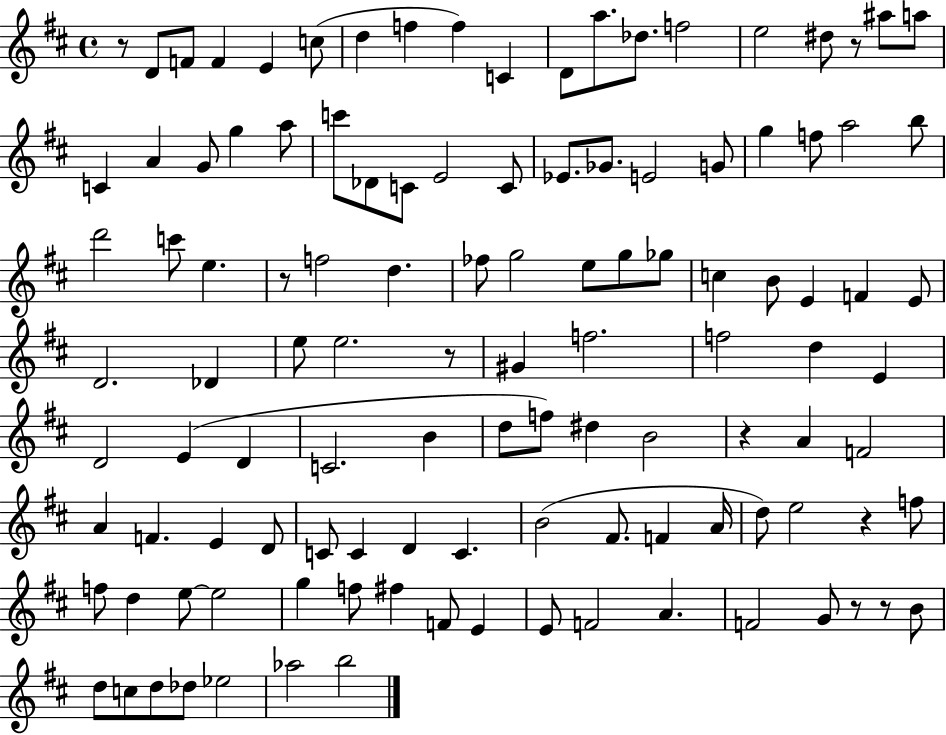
R/e D4/e F4/e F4/q E4/q C5/e D5/q F5/q F5/q C4/q D4/e A5/e. Db5/e. F5/h E5/h D#5/e R/e A#5/e A5/e C4/q A4/q G4/e G5/q A5/e C6/e Db4/e C4/e E4/h C4/e Eb4/e. Gb4/e. E4/h G4/e G5/q F5/e A5/h B5/e D6/h C6/e E5/q. R/e F5/h D5/q. Fb5/e G5/h E5/e G5/e Gb5/e C5/q B4/e E4/q F4/q E4/e D4/h. Db4/q E5/e E5/h. R/e G#4/q F5/h. F5/h D5/q E4/q D4/h E4/q D4/q C4/h. B4/q D5/e F5/e D#5/q B4/h R/q A4/q F4/h A4/q F4/q. E4/q D4/e C4/e C4/q D4/q C4/q. B4/h F#4/e. F4/q A4/s D5/e E5/h R/q F5/e F5/e D5/q E5/e E5/h G5/q F5/e F#5/q F4/e E4/q E4/e F4/h A4/q. F4/h G4/e R/e R/e B4/e D5/e C5/e D5/e Db5/e Eb5/h Ab5/h B5/h